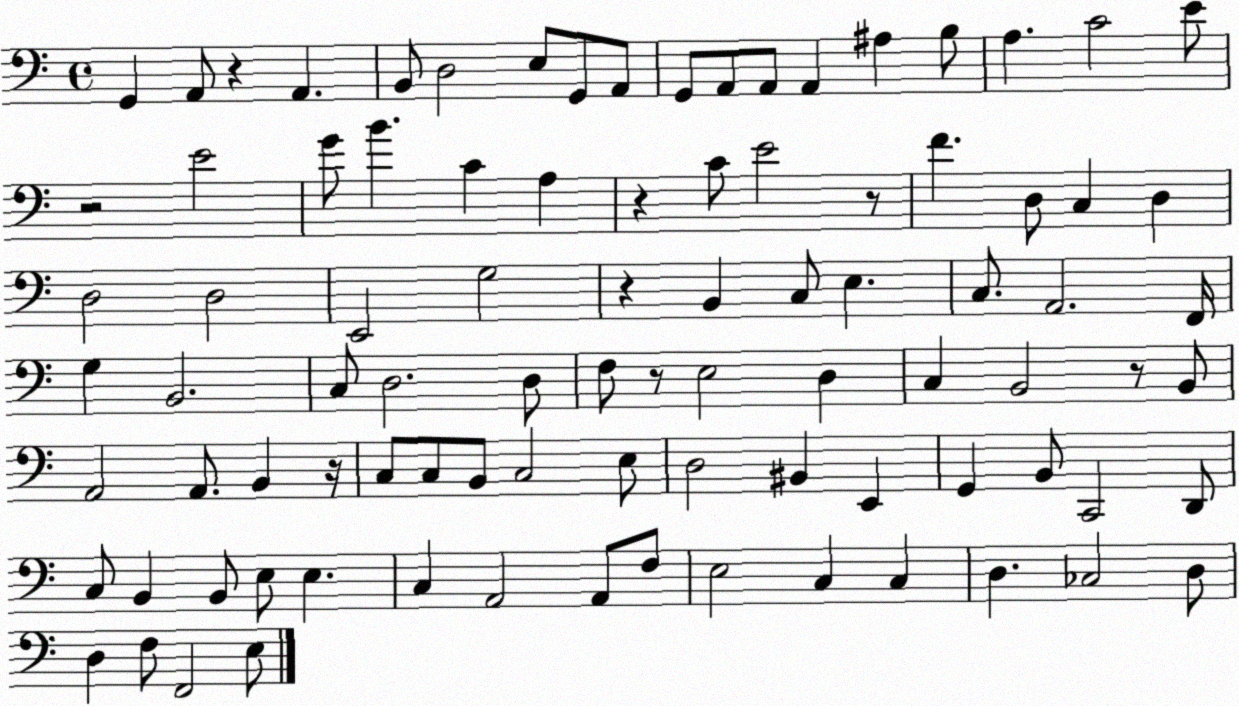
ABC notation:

X:1
T:
M:C
L:1/8
K:C clef=bass
G,,2 A,, z2 A,,3 | B,, D,4 E, G,, A,, | G,, A,, A,, A,,2 ^A,2 B, | A,3 C4 E |
z4 E4 | G B3 C2 A,2 | z2 C E4 z | F3 D, C,2 D,2 |
D,4 D,4 | E,,4 G,4 | z2 B,,2 C, E,3 | C,3/2 A,,6 F,,/2 |
G,2 B,,6 | C, D,6 D, | F, z E,4 D,2 | C,2 B,,4 z B,, |
A,,4 A,,3/2 B,,2 z/2 | C, C, B,, C,4 E, | D,4 ^B,,2 E,,2 | G,,2 B,, C,,4 D,, |
C, B,,2 B,, E, E,3 | C,2 A,,4 A,, F, | E,4 C,2 C,2 | D,3 _C,4 D, |
D,2 F, F,,4 E, |]